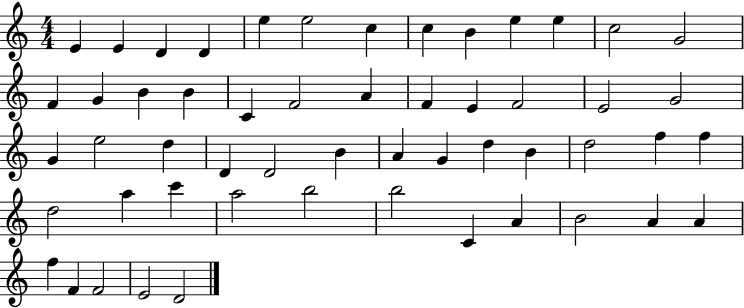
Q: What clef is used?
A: treble